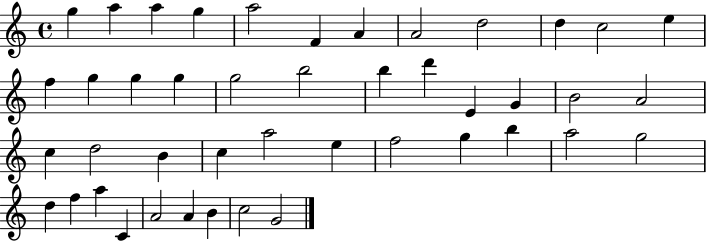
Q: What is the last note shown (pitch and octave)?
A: G4